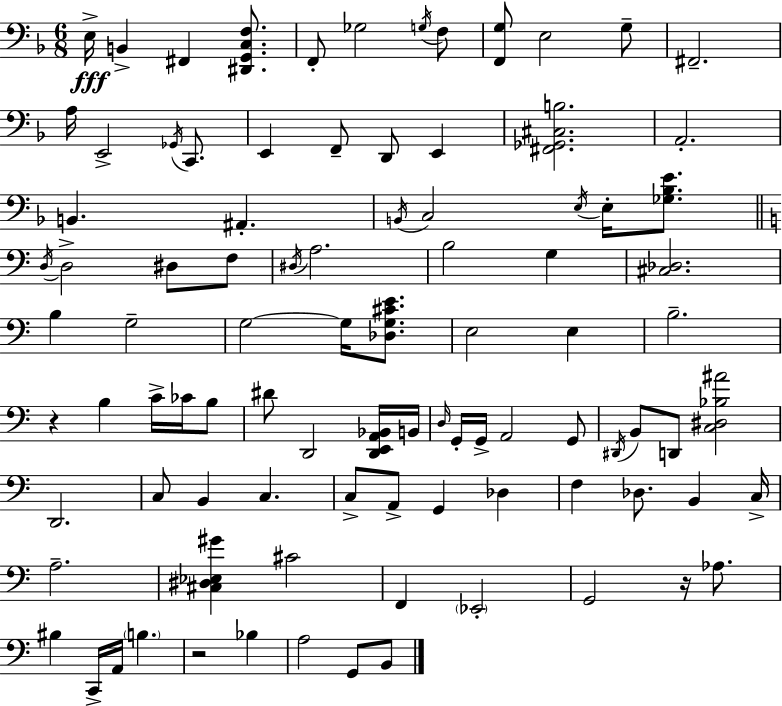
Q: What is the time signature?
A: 6/8